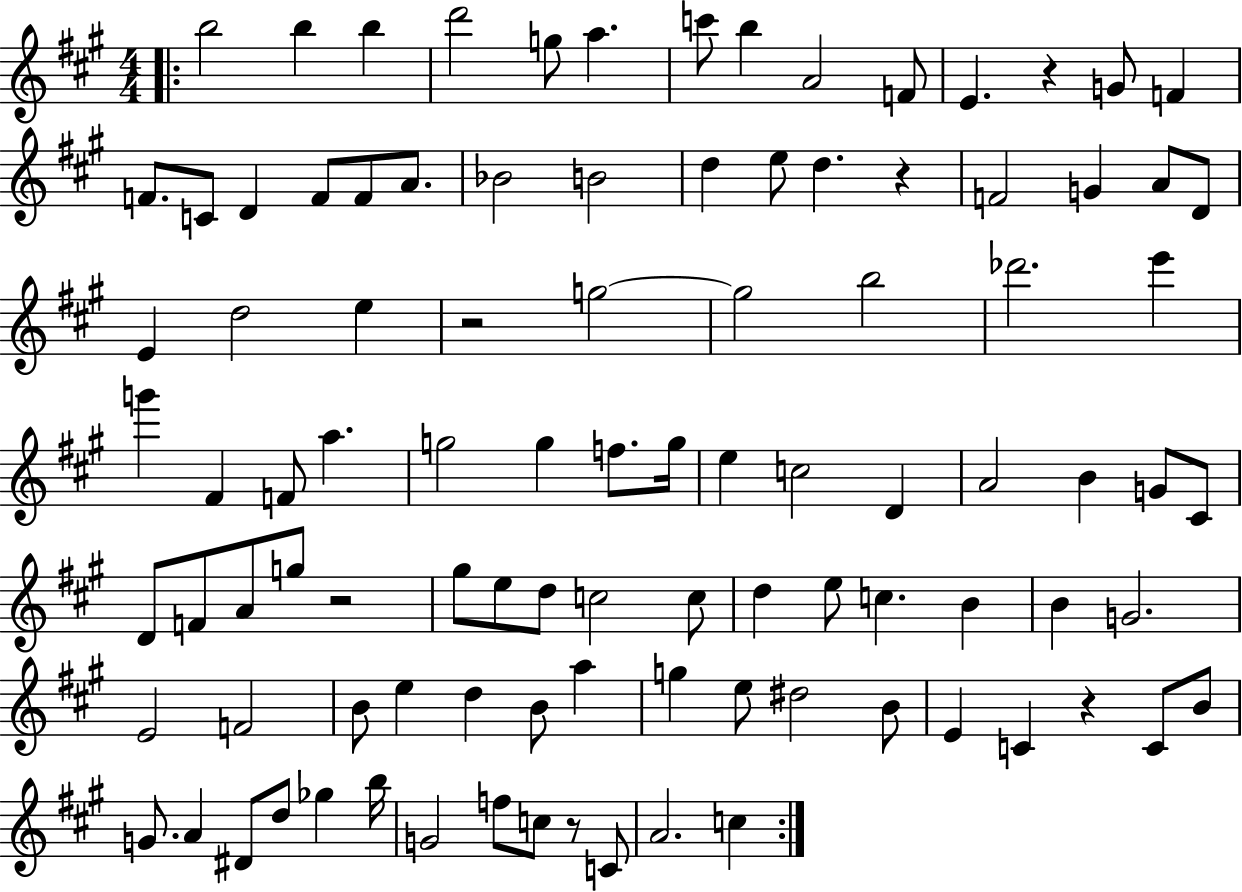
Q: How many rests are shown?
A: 6